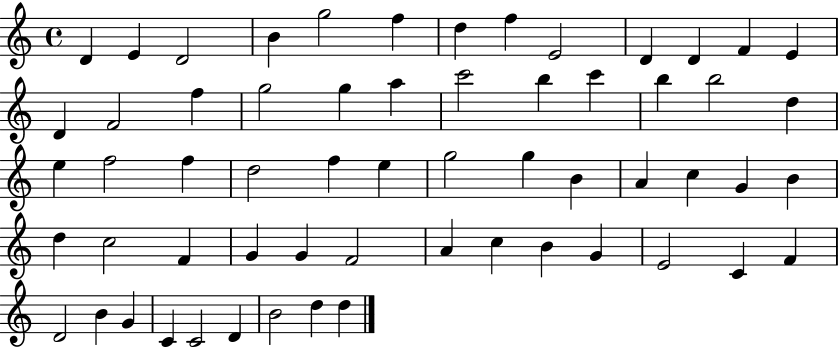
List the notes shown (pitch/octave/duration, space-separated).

D4/q E4/q D4/h B4/q G5/h F5/q D5/q F5/q E4/h D4/q D4/q F4/q E4/q D4/q F4/h F5/q G5/h G5/q A5/q C6/h B5/q C6/q B5/q B5/h D5/q E5/q F5/h F5/q D5/h F5/q E5/q G5/h G5/q B4/q A4/q C5/q G4/q B4/q D5/q C5/h F4/q G4/q G4/q F4/h A4/q C5/q B4/q G4/q E4/h C4/q F4/q D4/h B4/q G4/q C4/q C4/h D4/q B4/h D5/q D5/q